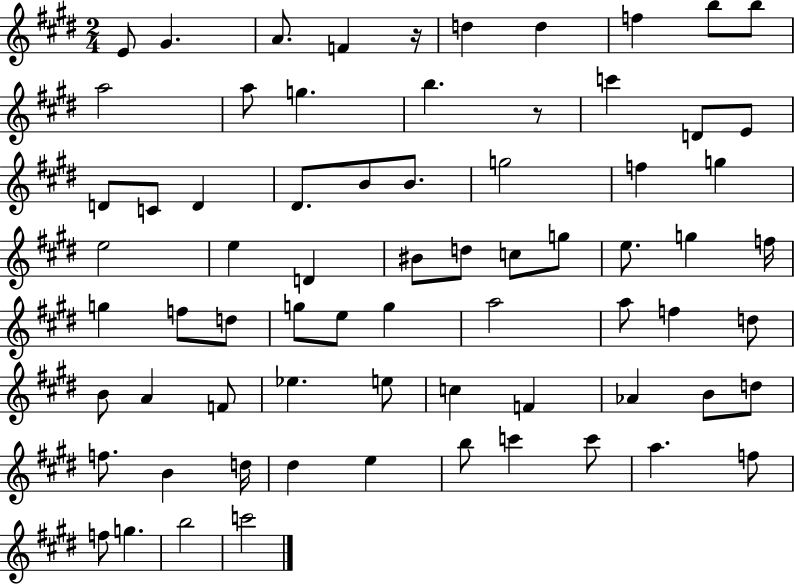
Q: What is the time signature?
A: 2/4